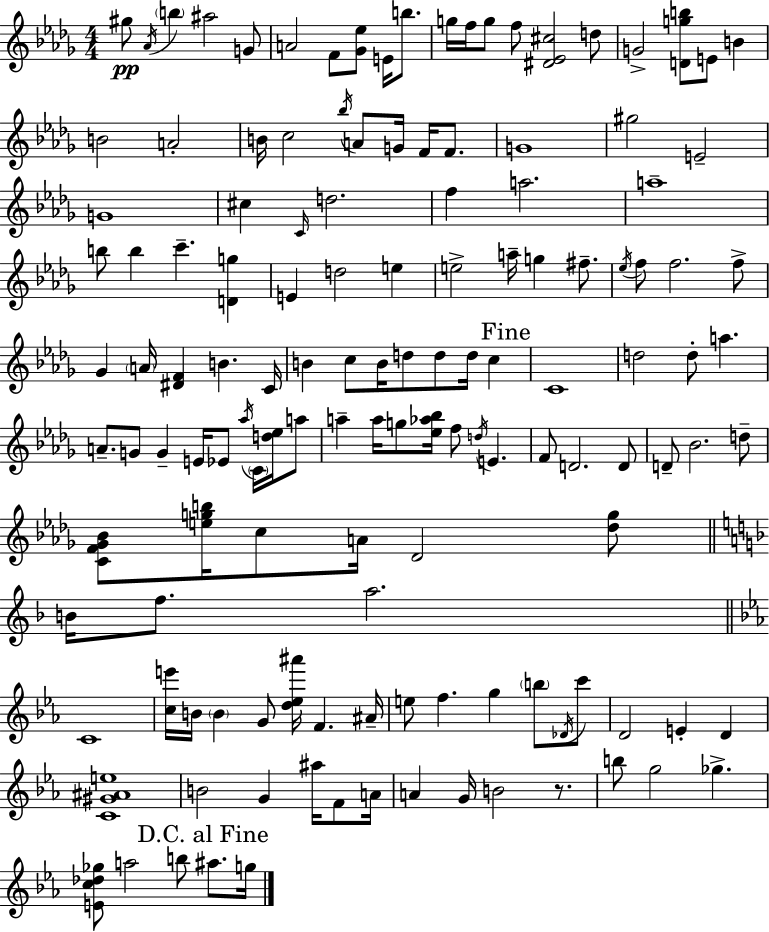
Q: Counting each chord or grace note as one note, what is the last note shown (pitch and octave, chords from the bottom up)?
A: G5